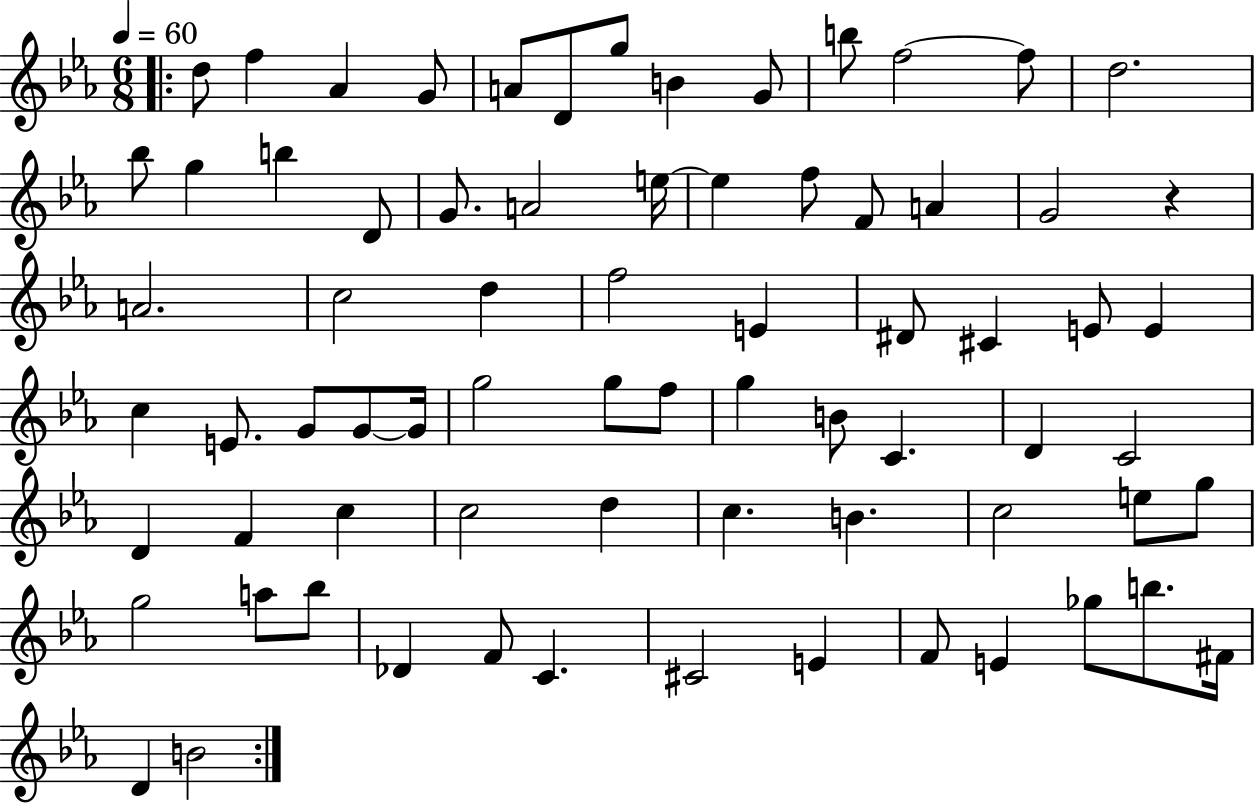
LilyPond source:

{
  \clef treble
  \numericTimeSignature
  \time 6/8
  \key ees \major
  \tempo 4 = 60
  \repeat volta 2 { \bar ".|:" d''8 f''4 aes'4 g'8 | a'8 d'8 g''8 b'4 g'8 | b''8 f''2~ f''8 | d''2. | \break bes''8 g''4 b''4 d'8 | g'8. a'2 e''16~ | e''4 f''8 f'8 a'4 | g'2 r4 | \break a'2. | c''2 d''4 | f''2 e'4 | dis'8 cis'4 e'8 e'4 | \break c''4 e'8. g'8 g'8~ g'16 | g''2 g''8 f''8 | g''4 b'8 c'4. | d'4 c'2 | \break d'4 f'4 c''4 | c''2 d''4 | c''4. b'4. | c''2 e''8 g''8 | \break g''2 a''8 bes''8 | des'4 f'8 c'4. | cis'2 e'4 | f'8 e'4 ges''8 b''8. fis'16 | \break d'4 b'2 | }
}